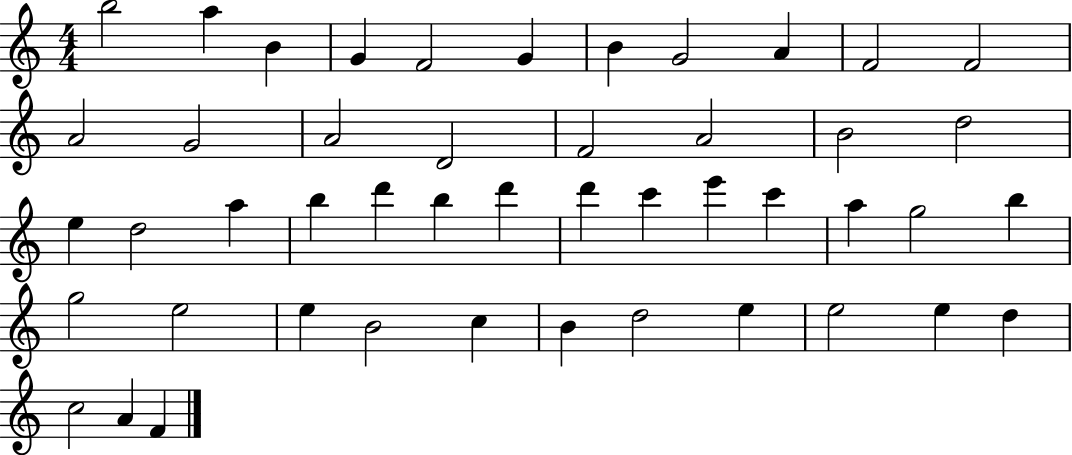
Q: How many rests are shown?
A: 0